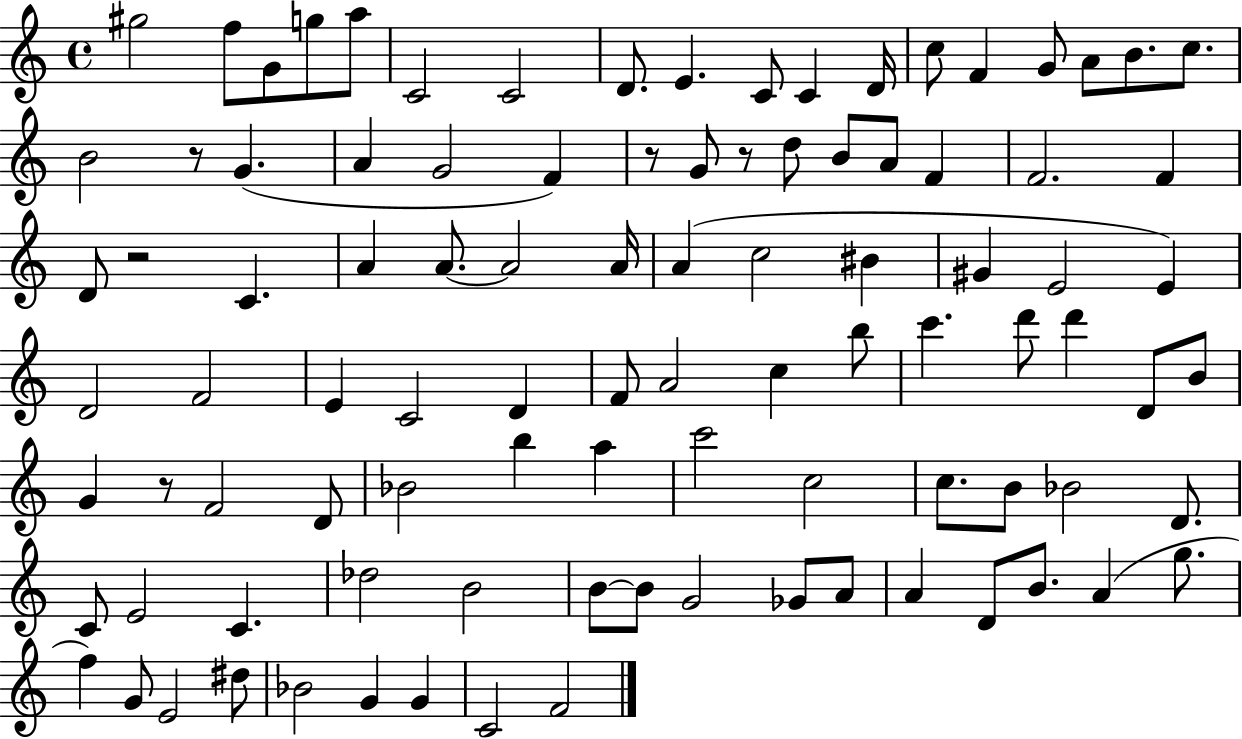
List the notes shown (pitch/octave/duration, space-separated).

G#5/h F5/e G4/e G5/e A5/e C4/h C4/h D4/e. E4/q. C4/e C4/q D4/s C5/e F4/q G4/e A4/e B4/e. C5/e. B4/h R/e G4/q. A4/q G4/h F4/q R/e G4/e R/e D5/e B4/e A4/e F4/q F4/h. F4/q D4/e R/h C4/q. A4/q A4/e. A4/h A4/s A4/q C5/h B#4/q G#4/q E4/h E4/q D4/h F4/h E4/q C4/h D4/q F4/e A4/h C5/q B5/e C6/q. D6/e D6/q D4/e B4/e G4/q R/e F4/h D4/e Bb4/h B5/q A5/q C6/h C5/h C5/e. B4/e Bb4/h D4/e. C4/e E4/h C4/q. Db5/h B4/h B4/e B4/e G4/h Gb4/e A4/e A4/q D4/e B4/e. A4/q G5/e. F5/q G4/e E4/h D#5/e Bb4/h G4/q G4/q C4/h F4/h